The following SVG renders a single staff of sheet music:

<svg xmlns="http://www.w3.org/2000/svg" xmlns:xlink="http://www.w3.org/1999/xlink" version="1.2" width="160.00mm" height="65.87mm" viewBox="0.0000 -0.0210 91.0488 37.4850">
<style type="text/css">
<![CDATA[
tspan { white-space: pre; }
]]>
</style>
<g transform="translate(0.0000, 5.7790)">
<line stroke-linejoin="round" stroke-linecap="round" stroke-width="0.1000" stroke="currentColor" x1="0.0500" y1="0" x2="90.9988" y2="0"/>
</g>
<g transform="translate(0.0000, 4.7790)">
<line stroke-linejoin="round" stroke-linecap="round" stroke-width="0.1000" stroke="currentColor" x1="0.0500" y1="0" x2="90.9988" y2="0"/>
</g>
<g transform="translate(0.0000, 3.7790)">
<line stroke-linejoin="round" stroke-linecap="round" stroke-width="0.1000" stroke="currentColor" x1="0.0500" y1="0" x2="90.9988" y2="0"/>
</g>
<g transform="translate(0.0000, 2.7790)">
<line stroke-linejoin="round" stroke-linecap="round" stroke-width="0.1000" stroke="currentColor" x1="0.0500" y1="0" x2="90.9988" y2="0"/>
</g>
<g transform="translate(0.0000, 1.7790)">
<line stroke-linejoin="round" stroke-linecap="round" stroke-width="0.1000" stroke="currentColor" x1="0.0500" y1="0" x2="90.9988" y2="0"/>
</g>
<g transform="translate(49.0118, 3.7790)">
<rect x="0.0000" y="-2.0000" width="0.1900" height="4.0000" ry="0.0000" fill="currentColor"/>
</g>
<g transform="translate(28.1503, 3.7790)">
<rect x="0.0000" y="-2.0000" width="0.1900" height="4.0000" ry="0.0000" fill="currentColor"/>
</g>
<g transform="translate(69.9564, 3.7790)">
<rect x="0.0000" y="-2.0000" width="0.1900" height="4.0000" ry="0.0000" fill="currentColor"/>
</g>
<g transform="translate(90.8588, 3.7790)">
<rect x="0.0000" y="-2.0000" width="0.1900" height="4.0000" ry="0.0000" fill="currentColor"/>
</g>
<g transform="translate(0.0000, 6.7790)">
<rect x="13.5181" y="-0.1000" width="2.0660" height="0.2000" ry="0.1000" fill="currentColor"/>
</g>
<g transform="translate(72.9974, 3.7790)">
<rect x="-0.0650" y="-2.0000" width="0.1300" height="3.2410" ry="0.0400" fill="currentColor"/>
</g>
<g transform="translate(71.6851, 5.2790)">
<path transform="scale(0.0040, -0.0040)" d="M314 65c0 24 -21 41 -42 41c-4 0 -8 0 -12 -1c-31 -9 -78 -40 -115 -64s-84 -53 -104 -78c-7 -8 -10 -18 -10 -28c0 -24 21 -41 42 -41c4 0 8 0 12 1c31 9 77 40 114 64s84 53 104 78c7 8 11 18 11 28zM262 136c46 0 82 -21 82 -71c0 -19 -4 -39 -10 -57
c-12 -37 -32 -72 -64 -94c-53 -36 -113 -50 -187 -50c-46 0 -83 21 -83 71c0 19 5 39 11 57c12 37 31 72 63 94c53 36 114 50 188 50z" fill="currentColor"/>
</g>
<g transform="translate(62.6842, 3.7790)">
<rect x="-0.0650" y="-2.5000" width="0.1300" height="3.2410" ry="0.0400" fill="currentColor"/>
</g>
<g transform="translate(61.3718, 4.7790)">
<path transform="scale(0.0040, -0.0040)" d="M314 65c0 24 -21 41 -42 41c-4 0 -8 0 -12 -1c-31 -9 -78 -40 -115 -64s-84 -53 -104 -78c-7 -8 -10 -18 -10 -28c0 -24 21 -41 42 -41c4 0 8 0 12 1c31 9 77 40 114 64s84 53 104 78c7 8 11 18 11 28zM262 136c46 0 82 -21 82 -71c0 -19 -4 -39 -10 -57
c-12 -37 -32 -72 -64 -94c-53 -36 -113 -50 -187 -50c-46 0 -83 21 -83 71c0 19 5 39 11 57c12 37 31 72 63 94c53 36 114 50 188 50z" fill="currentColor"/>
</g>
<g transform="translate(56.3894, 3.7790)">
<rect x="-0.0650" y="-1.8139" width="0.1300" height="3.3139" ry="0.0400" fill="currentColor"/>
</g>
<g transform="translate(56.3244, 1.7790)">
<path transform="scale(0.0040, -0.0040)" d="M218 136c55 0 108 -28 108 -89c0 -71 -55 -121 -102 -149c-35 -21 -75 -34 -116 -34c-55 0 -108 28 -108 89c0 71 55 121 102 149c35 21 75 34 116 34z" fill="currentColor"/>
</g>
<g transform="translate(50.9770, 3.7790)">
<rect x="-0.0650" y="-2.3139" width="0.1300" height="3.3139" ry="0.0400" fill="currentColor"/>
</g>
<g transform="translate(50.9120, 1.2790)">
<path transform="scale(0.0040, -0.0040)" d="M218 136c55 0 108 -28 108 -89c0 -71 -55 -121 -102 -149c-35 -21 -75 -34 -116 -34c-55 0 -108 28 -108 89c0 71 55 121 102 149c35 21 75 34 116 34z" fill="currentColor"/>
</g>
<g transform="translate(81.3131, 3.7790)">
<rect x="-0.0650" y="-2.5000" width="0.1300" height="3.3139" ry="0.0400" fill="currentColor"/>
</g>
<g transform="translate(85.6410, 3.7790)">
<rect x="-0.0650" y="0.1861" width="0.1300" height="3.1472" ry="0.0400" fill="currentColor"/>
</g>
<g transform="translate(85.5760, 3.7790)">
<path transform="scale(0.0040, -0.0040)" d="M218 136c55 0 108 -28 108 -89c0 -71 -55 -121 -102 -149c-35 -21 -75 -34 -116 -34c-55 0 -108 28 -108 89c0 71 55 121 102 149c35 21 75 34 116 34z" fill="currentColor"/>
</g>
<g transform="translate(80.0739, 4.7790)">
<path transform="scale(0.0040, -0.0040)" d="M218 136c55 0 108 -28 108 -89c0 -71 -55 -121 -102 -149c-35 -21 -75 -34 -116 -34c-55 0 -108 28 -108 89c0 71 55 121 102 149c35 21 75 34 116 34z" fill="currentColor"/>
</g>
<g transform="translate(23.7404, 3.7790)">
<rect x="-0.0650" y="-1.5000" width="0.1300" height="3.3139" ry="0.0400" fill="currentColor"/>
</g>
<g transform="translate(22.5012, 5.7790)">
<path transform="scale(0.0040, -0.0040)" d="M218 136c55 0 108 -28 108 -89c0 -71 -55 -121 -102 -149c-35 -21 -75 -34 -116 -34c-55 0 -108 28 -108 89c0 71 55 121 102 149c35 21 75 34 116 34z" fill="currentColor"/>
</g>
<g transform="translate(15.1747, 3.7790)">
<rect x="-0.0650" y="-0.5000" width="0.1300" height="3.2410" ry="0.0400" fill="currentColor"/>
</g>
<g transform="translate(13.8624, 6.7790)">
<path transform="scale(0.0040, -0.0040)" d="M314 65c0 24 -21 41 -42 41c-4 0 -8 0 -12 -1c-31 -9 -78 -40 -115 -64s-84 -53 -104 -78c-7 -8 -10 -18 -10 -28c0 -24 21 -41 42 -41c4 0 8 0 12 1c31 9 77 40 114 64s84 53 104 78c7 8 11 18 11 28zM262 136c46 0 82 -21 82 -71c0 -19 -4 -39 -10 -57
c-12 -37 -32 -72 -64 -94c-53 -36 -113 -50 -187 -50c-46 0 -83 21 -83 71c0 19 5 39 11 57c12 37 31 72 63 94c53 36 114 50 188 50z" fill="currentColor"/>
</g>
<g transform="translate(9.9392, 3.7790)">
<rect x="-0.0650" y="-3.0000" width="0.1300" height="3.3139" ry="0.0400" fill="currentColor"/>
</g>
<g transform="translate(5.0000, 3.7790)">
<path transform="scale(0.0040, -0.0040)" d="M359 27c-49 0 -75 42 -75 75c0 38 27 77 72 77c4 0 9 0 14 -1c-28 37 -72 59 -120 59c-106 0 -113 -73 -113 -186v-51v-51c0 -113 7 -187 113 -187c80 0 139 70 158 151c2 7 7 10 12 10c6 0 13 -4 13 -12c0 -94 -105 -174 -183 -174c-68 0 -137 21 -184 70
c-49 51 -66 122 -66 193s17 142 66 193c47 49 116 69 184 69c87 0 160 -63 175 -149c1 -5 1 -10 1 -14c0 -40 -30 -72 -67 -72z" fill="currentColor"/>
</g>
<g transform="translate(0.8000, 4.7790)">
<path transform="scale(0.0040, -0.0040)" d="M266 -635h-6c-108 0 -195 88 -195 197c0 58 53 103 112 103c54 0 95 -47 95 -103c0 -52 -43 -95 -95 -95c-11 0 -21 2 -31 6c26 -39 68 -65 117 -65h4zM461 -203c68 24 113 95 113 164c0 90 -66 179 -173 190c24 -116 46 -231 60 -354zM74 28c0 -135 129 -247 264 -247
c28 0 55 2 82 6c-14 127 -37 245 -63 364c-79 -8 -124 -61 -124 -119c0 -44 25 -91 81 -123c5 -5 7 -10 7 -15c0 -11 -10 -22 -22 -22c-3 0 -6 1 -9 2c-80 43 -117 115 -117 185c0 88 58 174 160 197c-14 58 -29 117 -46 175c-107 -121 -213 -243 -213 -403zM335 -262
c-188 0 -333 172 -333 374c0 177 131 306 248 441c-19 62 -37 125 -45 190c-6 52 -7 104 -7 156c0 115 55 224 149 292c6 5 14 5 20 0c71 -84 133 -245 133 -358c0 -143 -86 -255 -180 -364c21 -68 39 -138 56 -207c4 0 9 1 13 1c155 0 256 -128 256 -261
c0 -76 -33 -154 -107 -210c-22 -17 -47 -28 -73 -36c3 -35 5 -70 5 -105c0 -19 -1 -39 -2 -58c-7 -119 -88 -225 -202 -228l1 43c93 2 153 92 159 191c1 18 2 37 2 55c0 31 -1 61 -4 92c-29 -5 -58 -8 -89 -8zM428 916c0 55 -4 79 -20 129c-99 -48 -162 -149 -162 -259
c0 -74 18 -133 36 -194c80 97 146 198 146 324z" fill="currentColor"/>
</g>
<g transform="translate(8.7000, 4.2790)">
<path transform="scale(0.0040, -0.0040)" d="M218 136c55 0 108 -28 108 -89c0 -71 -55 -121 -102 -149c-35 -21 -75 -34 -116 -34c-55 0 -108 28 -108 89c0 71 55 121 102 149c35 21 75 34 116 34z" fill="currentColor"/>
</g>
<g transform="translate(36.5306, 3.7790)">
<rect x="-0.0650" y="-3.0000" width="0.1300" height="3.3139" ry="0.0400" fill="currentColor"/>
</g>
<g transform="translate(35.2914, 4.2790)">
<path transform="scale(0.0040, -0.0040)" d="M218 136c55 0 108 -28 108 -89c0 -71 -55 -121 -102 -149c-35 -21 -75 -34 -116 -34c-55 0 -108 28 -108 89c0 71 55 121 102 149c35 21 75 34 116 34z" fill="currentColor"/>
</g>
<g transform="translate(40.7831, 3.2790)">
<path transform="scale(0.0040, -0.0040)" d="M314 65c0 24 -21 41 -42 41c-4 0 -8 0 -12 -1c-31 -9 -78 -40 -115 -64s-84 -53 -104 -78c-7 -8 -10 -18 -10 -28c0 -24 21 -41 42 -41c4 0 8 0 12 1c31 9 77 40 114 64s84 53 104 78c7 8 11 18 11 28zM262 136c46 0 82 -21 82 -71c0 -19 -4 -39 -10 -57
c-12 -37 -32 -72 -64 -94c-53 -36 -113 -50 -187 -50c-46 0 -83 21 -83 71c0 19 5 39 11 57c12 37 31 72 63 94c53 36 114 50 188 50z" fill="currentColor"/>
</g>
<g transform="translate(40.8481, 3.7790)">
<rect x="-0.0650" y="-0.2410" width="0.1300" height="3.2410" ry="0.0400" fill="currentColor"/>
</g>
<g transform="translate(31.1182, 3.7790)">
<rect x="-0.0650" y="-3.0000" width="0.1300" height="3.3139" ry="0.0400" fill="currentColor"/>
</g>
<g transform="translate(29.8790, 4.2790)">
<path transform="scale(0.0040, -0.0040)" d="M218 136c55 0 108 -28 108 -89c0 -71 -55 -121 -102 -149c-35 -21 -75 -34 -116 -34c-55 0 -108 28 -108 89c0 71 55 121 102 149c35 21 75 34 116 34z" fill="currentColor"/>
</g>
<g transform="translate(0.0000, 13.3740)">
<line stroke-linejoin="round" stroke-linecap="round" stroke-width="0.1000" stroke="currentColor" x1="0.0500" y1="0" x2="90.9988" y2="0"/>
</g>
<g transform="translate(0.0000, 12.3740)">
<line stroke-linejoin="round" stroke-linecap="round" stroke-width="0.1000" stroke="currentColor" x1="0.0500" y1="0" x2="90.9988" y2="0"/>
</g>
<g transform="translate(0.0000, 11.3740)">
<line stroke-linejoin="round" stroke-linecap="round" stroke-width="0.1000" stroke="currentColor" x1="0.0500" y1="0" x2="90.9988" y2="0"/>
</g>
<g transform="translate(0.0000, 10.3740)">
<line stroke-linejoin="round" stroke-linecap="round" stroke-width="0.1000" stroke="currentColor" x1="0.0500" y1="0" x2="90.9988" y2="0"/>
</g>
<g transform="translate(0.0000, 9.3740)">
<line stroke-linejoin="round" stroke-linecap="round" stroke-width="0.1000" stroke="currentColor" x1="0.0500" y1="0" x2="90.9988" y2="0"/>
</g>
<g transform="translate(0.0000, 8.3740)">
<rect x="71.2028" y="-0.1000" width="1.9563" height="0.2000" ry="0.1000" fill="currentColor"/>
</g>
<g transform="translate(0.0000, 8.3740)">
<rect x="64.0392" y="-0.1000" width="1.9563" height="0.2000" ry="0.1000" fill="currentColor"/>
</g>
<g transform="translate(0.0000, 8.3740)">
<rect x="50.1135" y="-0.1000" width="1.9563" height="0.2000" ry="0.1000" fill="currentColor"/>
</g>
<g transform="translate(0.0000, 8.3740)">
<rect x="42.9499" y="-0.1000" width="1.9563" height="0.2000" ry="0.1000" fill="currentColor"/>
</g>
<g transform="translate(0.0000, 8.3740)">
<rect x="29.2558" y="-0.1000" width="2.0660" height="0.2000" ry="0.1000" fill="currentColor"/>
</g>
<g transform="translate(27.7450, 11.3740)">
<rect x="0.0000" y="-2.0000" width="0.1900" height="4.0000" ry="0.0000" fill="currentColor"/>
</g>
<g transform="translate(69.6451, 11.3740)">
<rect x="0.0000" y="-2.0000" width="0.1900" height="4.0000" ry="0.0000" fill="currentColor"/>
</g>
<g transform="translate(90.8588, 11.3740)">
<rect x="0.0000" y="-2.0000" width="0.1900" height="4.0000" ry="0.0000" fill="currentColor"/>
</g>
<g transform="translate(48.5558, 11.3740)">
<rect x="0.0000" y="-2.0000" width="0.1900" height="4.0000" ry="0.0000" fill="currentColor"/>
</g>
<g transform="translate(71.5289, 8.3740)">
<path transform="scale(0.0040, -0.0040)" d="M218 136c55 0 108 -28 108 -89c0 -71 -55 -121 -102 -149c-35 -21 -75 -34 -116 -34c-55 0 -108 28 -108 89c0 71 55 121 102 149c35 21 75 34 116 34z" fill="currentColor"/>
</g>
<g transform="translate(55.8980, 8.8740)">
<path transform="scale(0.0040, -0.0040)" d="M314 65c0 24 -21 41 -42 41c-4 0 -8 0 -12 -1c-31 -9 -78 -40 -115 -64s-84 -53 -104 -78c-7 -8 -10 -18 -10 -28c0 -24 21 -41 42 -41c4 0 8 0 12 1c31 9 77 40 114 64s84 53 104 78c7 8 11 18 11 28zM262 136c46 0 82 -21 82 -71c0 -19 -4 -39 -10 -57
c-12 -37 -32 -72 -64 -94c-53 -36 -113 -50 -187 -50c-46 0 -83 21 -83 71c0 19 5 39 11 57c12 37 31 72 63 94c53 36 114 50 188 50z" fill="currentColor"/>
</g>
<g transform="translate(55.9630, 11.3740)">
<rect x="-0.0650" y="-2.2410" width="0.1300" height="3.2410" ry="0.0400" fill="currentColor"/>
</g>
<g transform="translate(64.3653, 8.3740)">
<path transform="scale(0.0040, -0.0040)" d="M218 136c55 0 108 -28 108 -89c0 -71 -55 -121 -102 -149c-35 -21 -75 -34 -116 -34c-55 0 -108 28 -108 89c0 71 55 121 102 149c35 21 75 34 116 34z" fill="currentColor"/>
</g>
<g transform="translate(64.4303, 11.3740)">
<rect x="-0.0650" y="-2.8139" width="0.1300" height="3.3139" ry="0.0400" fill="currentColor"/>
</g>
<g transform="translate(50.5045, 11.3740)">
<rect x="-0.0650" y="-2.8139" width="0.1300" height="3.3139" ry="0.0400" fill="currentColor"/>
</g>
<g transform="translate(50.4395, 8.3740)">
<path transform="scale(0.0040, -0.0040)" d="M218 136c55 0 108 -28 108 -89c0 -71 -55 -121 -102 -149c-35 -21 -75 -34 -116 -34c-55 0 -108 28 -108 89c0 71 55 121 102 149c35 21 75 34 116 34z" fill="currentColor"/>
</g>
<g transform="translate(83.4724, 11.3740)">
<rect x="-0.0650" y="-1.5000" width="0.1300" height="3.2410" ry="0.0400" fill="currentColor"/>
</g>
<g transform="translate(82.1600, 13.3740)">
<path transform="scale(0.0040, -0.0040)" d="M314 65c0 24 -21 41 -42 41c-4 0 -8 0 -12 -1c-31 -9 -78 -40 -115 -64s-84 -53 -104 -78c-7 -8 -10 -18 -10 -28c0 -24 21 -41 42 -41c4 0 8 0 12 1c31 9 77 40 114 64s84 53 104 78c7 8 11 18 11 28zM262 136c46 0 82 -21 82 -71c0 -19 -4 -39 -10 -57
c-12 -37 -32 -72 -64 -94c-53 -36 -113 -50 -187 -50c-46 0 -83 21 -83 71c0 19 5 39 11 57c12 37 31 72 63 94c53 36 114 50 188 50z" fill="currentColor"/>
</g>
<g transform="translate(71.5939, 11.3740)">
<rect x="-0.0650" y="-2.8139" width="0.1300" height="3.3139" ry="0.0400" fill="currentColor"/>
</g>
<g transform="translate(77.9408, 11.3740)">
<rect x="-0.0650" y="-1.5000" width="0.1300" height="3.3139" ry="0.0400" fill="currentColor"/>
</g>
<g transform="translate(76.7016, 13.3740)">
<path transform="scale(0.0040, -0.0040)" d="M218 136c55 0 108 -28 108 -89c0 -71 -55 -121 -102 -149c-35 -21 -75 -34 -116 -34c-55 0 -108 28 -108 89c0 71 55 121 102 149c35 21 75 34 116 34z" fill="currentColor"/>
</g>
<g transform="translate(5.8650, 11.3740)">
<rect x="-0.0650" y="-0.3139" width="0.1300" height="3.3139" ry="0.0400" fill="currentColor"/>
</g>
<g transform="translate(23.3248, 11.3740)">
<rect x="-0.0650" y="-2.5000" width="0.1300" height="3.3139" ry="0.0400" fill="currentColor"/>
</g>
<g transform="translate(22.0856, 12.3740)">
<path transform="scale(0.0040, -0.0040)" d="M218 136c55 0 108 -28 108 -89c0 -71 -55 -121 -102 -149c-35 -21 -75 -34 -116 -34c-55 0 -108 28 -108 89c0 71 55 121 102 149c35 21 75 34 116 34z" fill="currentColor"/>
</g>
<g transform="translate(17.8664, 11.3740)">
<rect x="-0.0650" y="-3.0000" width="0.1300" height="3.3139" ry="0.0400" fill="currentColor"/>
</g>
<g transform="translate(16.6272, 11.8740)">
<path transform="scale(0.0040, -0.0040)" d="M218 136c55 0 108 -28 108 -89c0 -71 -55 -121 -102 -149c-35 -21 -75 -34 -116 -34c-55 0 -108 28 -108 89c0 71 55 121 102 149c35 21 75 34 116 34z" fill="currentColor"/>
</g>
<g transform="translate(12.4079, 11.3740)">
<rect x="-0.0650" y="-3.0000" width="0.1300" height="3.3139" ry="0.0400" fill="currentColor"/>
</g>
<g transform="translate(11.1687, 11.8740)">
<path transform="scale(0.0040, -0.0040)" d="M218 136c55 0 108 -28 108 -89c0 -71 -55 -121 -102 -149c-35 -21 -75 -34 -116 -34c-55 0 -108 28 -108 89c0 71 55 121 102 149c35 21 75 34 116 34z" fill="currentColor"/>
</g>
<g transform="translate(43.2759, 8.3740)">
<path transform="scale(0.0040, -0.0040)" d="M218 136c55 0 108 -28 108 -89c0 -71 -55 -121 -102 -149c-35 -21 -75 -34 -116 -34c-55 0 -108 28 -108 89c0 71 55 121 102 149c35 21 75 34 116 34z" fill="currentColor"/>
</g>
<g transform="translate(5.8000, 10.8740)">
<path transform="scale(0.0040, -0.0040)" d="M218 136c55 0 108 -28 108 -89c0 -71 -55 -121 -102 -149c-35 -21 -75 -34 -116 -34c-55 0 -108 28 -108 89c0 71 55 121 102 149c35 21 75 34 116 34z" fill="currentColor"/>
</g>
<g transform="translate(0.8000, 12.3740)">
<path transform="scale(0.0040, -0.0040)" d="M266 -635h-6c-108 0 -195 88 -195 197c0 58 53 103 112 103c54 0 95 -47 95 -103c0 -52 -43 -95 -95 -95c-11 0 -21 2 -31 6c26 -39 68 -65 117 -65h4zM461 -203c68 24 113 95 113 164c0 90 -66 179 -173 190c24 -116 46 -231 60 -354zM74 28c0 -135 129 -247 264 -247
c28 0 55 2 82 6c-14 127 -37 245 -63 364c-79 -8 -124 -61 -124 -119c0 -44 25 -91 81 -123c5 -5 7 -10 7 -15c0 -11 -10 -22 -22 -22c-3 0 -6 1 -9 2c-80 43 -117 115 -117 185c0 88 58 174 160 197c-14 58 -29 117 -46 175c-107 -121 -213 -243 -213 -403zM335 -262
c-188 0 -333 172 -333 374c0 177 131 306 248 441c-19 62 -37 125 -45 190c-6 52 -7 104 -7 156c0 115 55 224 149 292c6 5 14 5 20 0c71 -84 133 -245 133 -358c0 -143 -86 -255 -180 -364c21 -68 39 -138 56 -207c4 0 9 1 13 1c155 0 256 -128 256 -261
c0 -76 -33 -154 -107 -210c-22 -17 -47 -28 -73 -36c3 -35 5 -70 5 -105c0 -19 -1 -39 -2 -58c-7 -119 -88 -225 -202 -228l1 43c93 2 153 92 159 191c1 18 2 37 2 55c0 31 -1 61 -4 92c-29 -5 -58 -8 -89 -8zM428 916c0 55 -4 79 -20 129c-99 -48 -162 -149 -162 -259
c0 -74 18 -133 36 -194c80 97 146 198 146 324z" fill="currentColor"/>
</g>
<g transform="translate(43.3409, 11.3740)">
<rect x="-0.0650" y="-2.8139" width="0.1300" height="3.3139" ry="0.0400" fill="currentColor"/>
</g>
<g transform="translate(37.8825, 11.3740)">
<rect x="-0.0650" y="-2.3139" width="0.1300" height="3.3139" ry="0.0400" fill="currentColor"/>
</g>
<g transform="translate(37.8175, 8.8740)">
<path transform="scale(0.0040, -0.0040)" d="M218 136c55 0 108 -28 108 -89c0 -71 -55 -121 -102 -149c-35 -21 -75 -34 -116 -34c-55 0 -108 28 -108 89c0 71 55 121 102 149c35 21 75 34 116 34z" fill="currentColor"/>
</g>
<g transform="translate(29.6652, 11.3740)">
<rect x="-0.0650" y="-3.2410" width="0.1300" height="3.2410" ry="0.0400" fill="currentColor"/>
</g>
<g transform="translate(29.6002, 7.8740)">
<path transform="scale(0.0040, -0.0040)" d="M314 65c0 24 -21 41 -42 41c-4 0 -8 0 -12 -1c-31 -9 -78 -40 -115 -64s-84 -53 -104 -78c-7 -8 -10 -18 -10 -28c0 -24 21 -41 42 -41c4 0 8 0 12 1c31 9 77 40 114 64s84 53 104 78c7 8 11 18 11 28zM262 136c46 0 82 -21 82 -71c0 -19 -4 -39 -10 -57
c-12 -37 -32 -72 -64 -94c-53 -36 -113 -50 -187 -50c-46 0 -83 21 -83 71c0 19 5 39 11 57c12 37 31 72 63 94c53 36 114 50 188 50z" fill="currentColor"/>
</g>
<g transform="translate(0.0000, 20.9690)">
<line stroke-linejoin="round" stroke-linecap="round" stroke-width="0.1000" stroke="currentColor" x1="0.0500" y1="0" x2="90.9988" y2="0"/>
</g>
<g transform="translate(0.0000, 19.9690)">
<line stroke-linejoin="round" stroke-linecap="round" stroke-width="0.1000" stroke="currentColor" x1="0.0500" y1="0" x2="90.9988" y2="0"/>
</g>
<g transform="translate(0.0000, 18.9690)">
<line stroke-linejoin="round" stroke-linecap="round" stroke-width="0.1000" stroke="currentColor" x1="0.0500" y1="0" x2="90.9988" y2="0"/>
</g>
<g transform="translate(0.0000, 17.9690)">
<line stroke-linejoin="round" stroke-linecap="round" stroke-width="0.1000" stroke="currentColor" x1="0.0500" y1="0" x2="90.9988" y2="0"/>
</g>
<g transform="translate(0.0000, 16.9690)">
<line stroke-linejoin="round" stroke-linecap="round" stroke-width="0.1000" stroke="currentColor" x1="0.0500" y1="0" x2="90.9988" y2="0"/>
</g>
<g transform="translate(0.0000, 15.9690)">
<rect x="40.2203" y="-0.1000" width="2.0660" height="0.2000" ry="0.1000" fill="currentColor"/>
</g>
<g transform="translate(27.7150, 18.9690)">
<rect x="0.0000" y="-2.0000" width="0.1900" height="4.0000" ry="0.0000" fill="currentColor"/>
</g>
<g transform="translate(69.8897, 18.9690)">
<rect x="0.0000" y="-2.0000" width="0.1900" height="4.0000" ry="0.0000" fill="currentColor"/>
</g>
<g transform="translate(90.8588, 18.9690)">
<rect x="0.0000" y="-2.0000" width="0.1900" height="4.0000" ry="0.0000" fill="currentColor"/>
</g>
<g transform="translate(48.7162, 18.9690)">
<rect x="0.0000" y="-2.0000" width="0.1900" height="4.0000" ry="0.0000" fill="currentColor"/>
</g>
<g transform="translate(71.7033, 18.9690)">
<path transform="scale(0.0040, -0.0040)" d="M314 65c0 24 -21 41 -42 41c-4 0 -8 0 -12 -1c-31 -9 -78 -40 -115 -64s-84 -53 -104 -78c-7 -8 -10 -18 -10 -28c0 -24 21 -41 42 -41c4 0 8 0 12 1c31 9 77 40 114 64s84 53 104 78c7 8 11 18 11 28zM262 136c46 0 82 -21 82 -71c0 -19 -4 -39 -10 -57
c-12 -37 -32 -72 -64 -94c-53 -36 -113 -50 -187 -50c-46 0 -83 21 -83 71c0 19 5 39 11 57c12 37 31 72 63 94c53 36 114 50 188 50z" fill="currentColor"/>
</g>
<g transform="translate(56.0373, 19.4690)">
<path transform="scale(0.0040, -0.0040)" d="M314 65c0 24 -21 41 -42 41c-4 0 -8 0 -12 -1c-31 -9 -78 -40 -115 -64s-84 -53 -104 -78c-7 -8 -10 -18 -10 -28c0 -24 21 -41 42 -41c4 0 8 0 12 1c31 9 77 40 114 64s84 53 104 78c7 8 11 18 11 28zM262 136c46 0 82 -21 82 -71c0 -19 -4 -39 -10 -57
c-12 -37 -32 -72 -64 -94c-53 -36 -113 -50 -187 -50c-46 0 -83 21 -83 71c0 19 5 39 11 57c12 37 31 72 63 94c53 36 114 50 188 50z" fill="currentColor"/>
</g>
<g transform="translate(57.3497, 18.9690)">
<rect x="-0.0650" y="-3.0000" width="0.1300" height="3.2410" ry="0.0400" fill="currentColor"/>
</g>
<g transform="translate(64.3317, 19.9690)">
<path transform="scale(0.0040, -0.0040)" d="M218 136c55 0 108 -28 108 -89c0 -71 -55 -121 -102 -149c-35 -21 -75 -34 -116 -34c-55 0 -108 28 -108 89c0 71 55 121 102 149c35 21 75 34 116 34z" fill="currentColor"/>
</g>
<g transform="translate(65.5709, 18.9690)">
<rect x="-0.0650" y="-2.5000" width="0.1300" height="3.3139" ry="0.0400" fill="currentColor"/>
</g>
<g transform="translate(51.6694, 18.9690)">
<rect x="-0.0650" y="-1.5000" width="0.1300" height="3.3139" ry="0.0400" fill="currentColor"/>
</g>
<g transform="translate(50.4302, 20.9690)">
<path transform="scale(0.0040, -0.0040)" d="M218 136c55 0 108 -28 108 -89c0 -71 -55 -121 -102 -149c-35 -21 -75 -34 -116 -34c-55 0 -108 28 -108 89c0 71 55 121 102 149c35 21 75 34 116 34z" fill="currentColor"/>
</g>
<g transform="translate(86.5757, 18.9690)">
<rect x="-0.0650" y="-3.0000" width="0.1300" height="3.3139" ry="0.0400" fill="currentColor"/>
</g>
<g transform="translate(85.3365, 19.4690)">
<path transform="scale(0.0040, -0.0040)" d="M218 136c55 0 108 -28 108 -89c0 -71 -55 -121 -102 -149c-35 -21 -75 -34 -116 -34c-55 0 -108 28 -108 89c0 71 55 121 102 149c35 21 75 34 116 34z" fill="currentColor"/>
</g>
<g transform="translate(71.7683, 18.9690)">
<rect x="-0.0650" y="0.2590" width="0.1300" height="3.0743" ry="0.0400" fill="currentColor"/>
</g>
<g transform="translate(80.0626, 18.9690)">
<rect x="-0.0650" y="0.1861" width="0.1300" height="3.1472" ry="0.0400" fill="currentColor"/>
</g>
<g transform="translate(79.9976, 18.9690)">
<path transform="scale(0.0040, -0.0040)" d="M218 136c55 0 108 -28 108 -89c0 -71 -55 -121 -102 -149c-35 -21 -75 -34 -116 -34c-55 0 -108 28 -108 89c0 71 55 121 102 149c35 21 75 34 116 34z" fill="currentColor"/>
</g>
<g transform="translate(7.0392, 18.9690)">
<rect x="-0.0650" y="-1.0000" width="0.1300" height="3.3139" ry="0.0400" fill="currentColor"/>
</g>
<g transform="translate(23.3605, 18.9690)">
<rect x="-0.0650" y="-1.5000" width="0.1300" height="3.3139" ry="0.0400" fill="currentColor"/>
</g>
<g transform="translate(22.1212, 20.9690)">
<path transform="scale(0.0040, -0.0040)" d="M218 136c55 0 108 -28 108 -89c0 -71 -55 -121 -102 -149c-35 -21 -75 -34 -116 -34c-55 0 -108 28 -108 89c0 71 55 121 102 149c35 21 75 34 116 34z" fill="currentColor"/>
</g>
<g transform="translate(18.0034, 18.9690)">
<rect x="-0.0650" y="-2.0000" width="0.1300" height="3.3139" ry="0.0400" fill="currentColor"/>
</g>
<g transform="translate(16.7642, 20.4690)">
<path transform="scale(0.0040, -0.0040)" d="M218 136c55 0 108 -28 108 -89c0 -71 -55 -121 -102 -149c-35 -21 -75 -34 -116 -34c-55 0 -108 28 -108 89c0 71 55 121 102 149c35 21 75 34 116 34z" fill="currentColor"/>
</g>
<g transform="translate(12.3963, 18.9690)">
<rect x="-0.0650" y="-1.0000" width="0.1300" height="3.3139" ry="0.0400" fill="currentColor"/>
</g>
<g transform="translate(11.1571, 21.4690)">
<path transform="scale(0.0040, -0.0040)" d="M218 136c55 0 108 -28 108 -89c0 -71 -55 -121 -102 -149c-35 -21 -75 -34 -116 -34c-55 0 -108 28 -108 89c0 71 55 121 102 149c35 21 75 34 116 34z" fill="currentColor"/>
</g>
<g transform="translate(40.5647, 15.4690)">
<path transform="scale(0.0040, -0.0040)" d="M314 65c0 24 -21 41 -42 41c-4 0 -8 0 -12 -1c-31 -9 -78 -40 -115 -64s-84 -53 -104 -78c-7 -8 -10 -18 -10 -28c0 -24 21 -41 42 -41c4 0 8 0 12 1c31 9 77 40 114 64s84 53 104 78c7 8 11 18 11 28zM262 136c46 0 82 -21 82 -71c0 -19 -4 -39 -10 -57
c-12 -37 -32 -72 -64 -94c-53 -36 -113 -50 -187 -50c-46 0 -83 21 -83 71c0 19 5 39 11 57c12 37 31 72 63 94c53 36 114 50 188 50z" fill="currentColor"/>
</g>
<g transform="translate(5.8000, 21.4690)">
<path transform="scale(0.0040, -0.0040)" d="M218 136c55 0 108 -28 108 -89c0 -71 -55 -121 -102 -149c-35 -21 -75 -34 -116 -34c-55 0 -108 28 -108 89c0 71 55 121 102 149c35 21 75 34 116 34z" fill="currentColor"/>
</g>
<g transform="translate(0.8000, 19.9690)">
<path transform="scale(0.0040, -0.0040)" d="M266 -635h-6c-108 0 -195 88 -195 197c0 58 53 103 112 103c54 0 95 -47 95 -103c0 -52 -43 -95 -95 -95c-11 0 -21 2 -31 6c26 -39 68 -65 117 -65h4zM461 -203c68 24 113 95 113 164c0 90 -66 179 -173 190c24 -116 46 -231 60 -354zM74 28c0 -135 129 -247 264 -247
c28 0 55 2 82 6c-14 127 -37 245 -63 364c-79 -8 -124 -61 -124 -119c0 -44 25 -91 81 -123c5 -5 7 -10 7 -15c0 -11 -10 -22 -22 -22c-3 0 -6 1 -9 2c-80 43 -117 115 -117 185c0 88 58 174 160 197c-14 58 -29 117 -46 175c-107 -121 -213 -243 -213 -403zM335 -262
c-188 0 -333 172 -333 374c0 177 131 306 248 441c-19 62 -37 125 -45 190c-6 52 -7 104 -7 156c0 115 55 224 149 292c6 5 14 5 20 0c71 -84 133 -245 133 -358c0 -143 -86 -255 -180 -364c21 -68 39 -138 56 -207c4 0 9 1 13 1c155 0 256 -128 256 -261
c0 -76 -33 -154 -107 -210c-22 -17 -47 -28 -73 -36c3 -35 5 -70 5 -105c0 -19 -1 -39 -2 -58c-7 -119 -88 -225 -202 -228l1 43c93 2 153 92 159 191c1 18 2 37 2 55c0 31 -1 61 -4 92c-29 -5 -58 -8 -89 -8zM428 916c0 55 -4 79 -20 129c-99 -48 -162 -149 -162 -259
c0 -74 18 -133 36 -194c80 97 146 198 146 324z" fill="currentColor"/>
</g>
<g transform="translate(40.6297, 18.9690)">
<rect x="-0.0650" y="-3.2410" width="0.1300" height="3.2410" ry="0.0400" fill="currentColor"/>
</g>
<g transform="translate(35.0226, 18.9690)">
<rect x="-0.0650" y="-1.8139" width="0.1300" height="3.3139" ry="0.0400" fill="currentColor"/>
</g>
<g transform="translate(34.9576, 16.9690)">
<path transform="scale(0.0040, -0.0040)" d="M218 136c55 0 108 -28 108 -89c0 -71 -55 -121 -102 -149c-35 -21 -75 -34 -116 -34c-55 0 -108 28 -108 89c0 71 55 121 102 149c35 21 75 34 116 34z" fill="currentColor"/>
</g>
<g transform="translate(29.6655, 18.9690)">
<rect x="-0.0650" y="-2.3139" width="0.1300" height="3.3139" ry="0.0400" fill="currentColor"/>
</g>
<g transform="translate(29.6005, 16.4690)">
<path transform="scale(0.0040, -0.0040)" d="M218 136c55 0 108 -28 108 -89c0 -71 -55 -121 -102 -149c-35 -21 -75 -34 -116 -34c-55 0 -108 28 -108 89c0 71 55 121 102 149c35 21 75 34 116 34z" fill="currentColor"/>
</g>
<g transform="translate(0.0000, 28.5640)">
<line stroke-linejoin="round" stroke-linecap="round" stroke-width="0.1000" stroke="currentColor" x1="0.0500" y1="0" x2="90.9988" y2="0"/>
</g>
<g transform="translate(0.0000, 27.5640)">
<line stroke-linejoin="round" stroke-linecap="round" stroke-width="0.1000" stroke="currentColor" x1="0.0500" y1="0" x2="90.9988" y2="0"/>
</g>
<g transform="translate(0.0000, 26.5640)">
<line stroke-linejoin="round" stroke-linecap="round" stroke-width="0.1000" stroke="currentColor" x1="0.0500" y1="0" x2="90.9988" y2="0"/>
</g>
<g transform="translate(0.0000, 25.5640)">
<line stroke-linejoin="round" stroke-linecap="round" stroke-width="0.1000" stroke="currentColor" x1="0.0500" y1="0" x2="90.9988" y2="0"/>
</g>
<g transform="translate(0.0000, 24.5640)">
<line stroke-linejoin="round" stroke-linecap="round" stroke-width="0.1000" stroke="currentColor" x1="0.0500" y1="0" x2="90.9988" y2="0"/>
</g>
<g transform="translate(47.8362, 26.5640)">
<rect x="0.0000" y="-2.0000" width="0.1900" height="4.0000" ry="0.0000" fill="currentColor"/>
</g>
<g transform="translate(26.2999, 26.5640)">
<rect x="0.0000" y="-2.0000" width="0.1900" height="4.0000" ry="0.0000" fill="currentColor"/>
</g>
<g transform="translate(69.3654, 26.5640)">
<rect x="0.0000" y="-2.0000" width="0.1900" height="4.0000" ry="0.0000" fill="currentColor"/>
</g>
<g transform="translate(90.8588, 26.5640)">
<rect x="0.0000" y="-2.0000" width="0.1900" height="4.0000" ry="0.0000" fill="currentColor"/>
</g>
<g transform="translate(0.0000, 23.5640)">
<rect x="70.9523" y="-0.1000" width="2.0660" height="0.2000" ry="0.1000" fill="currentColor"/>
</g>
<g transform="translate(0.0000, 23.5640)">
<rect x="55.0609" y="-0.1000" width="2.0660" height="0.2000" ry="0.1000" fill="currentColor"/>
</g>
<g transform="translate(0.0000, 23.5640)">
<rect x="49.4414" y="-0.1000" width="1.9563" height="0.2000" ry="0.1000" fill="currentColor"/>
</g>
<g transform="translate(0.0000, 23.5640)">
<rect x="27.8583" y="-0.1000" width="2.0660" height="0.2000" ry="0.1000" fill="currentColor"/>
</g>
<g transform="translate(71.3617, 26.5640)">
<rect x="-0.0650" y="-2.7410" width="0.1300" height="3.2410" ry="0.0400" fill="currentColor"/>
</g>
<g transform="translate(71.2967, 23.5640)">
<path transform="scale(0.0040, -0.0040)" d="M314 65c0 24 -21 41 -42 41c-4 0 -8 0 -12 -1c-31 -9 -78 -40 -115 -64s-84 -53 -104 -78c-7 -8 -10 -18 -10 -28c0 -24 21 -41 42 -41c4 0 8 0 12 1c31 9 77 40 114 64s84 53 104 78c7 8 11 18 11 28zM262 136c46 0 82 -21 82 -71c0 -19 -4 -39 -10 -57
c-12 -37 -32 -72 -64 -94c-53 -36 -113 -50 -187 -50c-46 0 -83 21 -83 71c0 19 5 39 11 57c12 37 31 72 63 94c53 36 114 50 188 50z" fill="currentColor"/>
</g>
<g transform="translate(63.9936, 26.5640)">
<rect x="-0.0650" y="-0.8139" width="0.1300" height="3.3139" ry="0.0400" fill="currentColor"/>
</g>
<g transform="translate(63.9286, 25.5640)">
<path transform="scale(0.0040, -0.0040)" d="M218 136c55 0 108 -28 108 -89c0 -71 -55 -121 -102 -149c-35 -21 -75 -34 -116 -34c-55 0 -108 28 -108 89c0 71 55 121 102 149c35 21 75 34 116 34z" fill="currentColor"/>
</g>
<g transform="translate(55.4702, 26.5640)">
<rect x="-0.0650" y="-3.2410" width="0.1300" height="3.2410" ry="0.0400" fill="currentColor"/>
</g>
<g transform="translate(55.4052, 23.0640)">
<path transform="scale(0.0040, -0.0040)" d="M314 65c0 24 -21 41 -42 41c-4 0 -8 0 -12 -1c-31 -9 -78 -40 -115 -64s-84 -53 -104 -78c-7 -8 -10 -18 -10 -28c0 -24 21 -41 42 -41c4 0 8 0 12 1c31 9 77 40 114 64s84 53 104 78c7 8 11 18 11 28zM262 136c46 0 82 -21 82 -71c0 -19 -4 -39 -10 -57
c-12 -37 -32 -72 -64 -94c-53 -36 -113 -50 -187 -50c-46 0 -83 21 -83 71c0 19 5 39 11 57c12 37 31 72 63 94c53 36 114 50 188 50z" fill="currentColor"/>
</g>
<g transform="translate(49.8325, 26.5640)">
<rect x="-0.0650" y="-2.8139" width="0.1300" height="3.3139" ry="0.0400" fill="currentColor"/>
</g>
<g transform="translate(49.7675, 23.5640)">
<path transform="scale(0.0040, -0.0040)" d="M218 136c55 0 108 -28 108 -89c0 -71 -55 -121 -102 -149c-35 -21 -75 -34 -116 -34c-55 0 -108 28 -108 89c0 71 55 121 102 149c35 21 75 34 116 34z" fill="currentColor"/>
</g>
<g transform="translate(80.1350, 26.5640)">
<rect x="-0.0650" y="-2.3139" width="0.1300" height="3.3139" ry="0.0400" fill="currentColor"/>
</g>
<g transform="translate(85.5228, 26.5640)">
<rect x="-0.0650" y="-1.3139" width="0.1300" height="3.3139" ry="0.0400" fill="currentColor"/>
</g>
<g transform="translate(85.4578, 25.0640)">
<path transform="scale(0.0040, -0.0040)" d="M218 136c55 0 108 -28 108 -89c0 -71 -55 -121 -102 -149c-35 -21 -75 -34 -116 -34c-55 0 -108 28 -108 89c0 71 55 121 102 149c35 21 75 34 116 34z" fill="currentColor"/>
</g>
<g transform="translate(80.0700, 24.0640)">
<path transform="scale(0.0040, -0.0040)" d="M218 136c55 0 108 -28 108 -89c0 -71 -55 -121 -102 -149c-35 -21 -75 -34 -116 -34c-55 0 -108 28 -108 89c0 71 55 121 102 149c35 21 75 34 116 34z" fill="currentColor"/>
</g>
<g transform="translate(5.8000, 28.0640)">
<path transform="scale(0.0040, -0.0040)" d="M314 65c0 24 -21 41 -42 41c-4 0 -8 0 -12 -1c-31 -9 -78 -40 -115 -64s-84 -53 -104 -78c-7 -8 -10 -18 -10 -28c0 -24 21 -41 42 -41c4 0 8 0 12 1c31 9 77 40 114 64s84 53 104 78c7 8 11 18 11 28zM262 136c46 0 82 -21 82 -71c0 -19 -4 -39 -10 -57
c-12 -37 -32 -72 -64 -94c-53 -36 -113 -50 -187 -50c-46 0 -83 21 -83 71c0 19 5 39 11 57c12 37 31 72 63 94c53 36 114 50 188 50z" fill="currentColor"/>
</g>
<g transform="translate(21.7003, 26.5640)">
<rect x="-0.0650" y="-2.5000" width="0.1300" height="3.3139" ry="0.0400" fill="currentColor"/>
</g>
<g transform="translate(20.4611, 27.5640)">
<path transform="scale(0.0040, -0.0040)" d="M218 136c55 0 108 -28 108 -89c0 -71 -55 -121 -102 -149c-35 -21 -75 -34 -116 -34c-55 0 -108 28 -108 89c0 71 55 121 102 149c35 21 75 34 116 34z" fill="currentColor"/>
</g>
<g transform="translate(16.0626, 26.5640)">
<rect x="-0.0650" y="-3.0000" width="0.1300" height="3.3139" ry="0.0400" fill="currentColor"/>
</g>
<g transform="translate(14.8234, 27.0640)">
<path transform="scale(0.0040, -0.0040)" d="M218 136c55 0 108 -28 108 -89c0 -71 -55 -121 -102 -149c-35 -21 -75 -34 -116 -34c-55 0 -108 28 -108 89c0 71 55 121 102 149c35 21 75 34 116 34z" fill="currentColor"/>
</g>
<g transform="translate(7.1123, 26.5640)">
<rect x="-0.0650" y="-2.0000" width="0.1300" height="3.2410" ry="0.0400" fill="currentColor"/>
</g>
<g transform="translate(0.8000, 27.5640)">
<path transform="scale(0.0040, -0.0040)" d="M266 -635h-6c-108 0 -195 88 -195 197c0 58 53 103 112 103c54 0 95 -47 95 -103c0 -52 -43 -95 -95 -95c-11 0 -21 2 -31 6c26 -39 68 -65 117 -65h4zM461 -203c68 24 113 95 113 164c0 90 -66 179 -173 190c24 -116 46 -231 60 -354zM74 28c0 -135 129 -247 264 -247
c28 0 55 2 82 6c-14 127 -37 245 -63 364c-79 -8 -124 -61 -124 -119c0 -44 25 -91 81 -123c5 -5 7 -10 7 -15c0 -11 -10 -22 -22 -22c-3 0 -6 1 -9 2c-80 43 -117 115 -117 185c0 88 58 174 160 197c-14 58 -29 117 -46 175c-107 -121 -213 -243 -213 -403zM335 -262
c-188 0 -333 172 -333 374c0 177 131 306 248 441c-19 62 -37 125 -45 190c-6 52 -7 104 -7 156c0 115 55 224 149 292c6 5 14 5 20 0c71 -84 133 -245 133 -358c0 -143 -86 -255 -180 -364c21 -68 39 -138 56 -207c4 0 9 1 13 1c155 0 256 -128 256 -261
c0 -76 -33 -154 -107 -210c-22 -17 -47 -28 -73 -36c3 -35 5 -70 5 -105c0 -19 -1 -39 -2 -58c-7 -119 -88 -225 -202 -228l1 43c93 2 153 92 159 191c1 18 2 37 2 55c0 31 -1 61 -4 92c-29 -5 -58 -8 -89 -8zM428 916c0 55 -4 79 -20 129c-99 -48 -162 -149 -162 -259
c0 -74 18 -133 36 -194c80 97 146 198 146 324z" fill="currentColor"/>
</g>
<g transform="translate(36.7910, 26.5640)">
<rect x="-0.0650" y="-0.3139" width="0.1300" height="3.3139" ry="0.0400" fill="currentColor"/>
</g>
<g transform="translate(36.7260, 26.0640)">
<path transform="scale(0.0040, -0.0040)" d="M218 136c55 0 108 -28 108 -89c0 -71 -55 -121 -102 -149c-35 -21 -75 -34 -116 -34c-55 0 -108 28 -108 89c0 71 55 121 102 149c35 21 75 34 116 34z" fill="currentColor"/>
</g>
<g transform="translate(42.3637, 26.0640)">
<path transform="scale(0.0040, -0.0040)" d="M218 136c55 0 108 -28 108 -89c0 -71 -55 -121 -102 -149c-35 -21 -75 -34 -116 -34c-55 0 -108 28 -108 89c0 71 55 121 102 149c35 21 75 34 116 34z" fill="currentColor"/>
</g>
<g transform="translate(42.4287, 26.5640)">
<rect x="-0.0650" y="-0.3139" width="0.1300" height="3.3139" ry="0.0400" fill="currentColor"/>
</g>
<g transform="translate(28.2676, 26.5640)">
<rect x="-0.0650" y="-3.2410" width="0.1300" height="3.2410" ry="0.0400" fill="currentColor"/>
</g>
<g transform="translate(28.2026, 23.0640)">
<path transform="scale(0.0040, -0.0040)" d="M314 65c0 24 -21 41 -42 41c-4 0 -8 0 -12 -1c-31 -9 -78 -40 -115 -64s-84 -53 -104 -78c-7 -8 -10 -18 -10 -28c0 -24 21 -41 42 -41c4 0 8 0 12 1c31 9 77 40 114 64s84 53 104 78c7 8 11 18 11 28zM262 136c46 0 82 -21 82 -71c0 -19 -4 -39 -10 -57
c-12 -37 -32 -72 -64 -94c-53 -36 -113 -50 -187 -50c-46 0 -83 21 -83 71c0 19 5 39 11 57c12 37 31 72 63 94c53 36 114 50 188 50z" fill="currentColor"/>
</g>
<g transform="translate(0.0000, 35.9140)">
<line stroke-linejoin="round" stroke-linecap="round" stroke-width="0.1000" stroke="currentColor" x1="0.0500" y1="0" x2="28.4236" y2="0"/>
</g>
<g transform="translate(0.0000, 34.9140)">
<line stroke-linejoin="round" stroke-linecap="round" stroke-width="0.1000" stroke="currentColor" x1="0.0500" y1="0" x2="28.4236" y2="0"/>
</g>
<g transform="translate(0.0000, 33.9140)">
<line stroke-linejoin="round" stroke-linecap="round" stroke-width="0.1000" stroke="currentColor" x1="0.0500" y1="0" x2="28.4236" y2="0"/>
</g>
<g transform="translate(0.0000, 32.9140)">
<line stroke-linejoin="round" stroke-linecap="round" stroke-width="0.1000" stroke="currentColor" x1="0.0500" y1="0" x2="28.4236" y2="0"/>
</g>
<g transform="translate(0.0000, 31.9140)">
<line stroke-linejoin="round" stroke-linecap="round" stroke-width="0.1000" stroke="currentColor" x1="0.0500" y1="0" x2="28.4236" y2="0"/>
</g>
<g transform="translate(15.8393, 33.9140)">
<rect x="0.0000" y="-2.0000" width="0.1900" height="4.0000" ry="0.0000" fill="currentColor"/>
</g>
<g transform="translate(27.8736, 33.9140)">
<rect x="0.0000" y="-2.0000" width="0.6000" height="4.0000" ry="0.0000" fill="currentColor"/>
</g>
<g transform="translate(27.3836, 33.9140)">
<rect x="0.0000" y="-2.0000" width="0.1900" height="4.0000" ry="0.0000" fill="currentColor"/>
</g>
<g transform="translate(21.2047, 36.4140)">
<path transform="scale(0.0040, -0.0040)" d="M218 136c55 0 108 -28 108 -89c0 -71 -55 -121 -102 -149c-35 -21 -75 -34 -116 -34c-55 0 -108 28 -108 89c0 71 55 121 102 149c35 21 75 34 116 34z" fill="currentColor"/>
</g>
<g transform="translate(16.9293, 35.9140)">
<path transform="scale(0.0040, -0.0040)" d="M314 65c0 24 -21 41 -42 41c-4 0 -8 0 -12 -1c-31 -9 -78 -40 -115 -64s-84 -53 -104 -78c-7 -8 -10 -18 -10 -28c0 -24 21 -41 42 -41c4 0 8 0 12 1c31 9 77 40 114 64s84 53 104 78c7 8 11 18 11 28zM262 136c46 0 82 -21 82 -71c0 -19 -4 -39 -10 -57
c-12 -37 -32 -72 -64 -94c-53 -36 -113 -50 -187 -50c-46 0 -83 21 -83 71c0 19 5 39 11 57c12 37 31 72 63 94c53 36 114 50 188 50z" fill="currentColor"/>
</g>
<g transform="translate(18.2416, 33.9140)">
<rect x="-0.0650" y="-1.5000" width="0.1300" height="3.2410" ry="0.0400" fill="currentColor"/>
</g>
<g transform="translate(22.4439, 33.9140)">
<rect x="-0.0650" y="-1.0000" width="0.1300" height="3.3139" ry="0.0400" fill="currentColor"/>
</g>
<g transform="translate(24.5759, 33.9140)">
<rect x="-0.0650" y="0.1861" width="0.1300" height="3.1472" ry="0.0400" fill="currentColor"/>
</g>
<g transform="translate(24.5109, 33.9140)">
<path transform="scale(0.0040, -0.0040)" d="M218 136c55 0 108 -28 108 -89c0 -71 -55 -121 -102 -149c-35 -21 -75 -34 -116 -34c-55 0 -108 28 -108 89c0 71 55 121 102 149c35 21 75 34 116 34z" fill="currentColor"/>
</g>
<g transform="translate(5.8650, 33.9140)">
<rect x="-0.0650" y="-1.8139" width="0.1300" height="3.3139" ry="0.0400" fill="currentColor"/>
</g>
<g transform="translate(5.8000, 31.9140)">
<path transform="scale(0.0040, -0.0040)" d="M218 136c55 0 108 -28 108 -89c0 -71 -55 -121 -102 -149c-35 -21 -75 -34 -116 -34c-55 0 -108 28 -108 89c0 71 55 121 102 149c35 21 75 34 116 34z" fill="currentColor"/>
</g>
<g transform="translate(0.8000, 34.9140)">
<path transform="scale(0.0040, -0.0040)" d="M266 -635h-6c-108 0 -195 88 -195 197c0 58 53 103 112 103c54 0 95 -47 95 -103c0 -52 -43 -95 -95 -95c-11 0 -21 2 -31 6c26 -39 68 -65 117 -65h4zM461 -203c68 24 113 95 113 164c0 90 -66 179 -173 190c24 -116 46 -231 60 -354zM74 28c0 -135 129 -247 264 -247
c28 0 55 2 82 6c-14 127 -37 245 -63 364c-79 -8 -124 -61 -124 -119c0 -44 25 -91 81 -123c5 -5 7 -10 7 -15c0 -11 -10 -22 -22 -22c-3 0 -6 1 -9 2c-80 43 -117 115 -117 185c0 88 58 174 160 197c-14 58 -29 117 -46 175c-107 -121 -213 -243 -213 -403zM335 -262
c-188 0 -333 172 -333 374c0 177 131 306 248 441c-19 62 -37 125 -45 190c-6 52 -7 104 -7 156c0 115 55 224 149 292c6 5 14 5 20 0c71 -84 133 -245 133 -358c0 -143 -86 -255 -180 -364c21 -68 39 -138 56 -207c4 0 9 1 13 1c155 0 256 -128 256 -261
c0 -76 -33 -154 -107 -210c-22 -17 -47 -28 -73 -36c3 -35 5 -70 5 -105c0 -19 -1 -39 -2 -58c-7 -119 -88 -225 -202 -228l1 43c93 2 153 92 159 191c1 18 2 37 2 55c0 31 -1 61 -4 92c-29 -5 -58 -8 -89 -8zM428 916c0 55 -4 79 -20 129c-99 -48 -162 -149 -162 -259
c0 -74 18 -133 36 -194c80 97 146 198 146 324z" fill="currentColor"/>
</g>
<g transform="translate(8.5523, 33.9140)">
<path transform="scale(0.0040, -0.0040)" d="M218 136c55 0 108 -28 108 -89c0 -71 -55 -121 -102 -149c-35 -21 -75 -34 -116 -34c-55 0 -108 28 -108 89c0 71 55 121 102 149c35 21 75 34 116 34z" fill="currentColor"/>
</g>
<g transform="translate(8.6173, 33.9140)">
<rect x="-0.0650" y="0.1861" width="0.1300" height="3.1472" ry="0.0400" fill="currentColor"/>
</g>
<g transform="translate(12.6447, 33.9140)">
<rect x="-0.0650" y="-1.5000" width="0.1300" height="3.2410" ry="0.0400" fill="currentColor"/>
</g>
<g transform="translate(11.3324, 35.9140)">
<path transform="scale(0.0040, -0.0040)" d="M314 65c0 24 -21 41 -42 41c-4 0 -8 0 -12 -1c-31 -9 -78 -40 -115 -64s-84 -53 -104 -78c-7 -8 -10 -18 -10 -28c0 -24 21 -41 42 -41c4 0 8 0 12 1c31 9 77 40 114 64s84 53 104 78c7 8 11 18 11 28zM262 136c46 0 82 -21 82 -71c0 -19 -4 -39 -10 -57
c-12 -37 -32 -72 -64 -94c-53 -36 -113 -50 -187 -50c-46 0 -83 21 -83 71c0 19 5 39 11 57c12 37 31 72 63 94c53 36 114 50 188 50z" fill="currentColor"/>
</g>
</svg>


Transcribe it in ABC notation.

X:1
T:
M:C
L:1/8
K:C
A2 C4 E2 | A2 A2 c4 | g2 f2 G4 | F4 G2 B2 |
c2 A2 A2 G2 | b4 g2 a2 | a2 g4 a2 | a2 E2 E4 |
D2 D2 F2 E2 | g2 f2 b4 | E2 A4 G2 | B4 B2 A2 |
F4 A2 G2 | b4 c2 c2 | a2 b4 d2 | a4 g2 e2 |
f2 B2 E4 | E4 D2 B2 |]